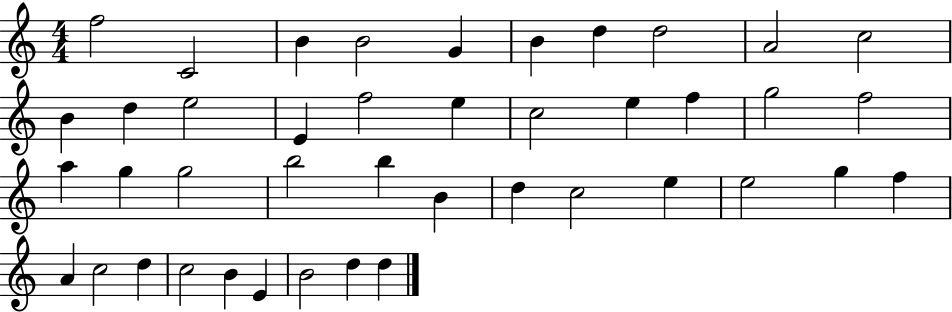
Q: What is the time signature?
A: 4/4